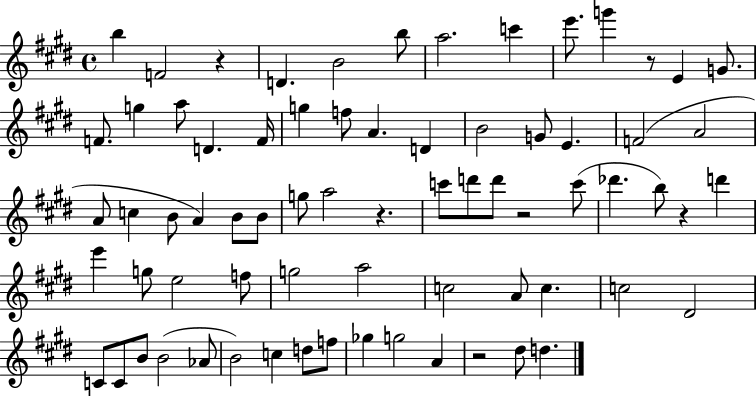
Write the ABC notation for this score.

X:1
T:
M:C
L:1/8
K:E
b2 =F4 z2 | =D3 B4 b | a6 =c'2 | e'3/2 =g'2 z E2 =G3/2 |
=F3/2 =g2 a =D3 =F/2 | =g2 =f A3 =D2 | B4 =G E3 | (=F4 A4 |
A =c2 B A2) B B | =g a4 z3 | =c' =d' =d' z4 (=c' | _d'3 b) z2 =d'2 |
e'2 =g e4 =f | =g4 a4 | =c4 A =c3 | =c4 D4 |
=C =C B (B4 _A | B4) =c2 =d =f | _g2 =g4 A2 | z4 d =d3 |]